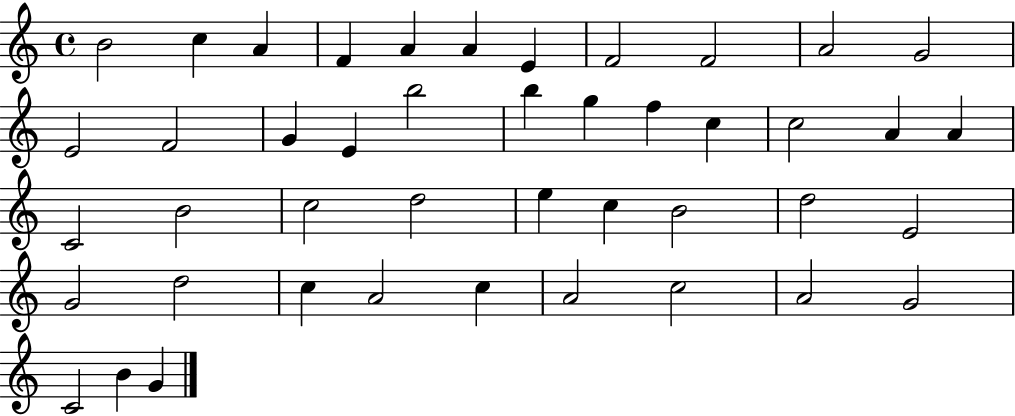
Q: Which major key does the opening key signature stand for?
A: C major